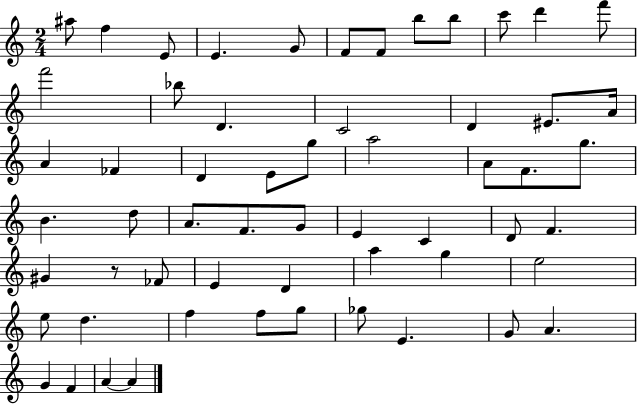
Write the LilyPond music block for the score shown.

{
  \clef treble
  \numericTimeSignature
  \time 2/4
  \key c \major
  ais''8 f''4 e'8 | e'4. g'8 | f'8 f'8 b''8 b''8 | c'''8 d'''4 f'''8 | \break f'''2 | bes''8 d'4. | c'2 | d'4 eis'8. a'16 | \break a'4 fes'4 | d'4 e'8 g''8 | a''2 | a'8 f'8. g''8. | \break b'4. d''8 | a'8. f'8. g'8 | e'4 c'4 | d'8 f'4. | \break gis'4 r8 fes'8 | e'4 d'4 | a''4 g''4 | e''2 | \break e''8 d''4. | f''4 f''8 g''8 | ges''8 e'4. | g'8 a'4. | \break g'4 f'4 | a'4~ a'4 | \bar "|."
}